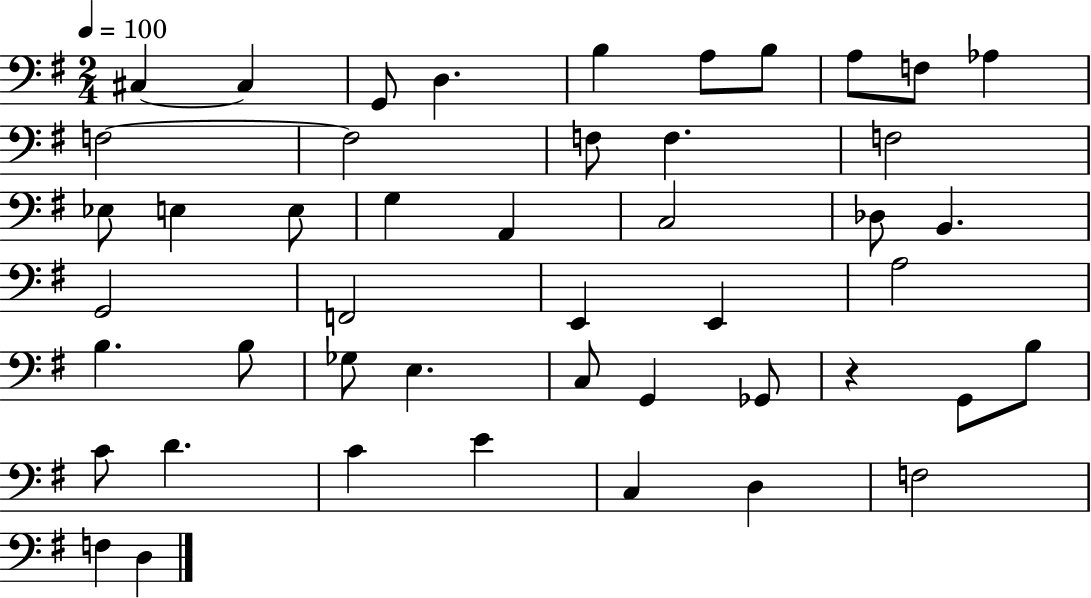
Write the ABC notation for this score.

X:1
T:
M:2/4
L:1/8
Q:1/4=100
K:G clef=bass
^C,2- ^C,2 | G,, D,3 | B,2 A, B, | A, =F, _A,2 |
=F,4- | =F,4 | =F, =F,3 | =F,4 |
_E, =E,2 =E, | G,2 A,,2 | C,4 | _D, B,,3 |
G,,4 | =F,,4 | E,,2 E,,2 | A,4 |
B,3 B, | _G, E,3 | C, G,,2 _G,, | z2 G,, B, |
C D3 | C2 E2 | C,2 D,2 | =F,4 |
=F,2 D,2 |]